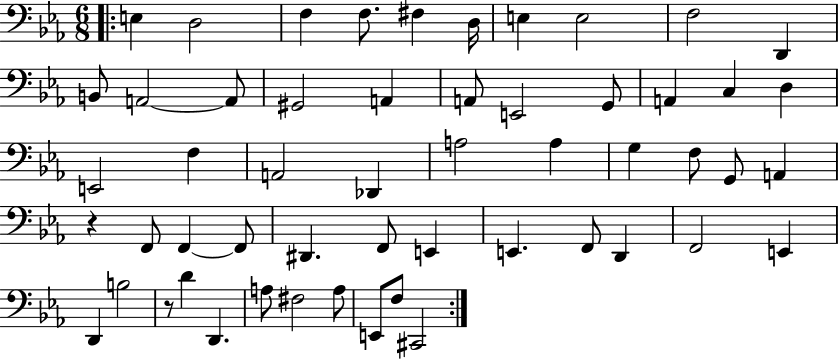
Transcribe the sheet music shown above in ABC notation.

X:1
T:
M:6/8
L:1/8
K:Eb clef=bass
|: =E,2 D,4 | F,2 F,3/2 ^F,2 D,/2 | =E,2 =E,4 | F,4 D,,2 |
=B,, =A,,4- =A,, | ^G,,4 =A,,2 | =A,, =E,,4 G,, | =A,,2 C,2 D,2 |
=E,,4 F,2 | =A,,4 _D,,2 | =A,4 =A,2 | G,2 F, G,, =A,,2 |
z2 F,, F,,2- F,, | ^D,,3 F,, =E,,2 | =E,,3 F,, D,,2 | F,,4 =E,,2 |
D,,2 =B,4 | z D2 D,,3 | =A, ^F,4 =A, | =E,, F, ^C,,4 :|